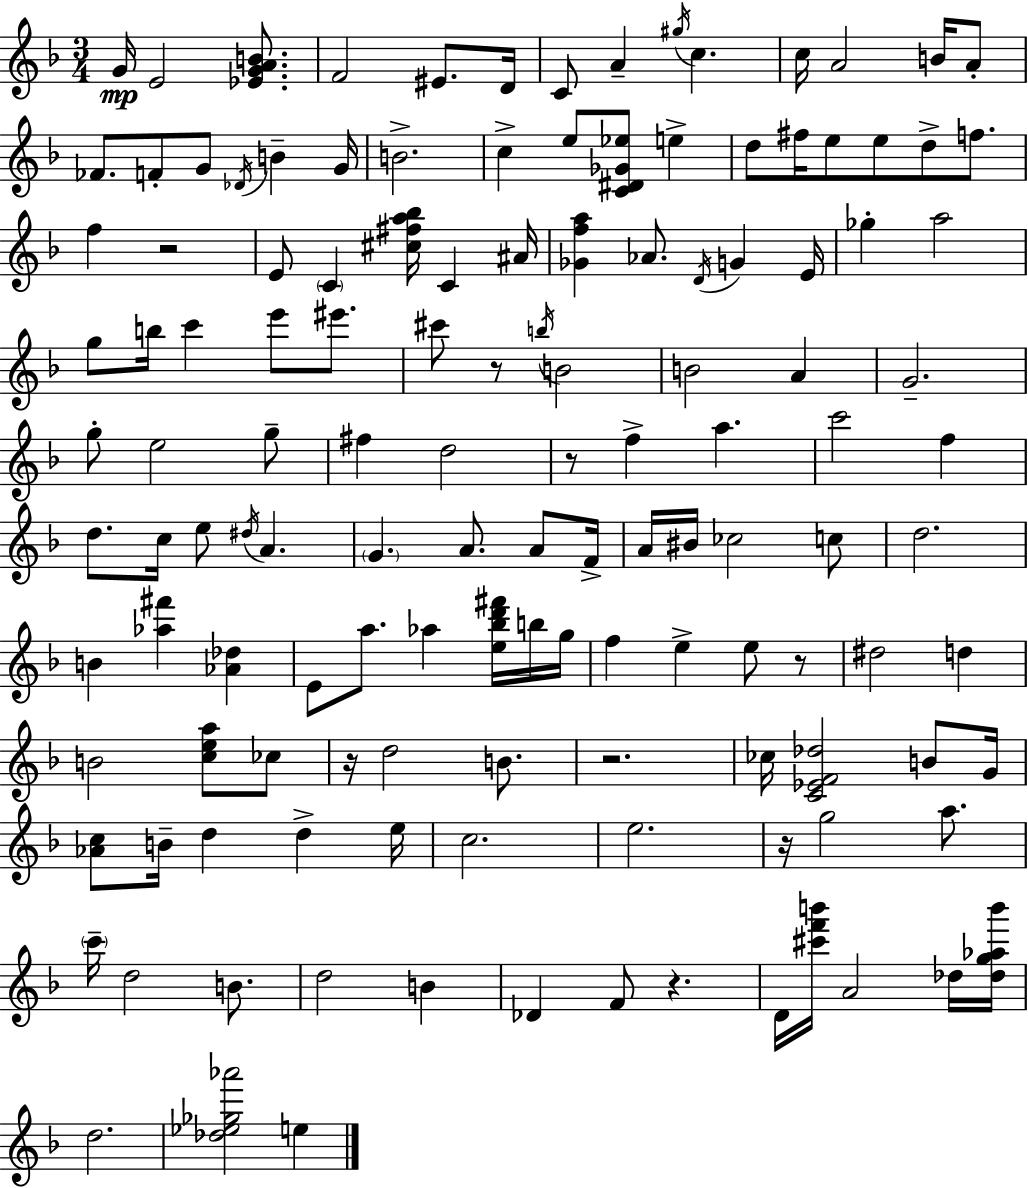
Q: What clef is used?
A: treble